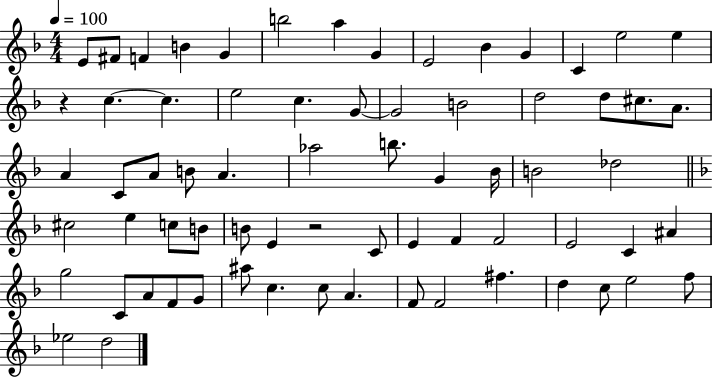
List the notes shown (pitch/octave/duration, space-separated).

E4/e F#4/e F4/q B4/q G4/q B5/h A5/q G4/q E4/h Bb4/q G4/q C4/q E5/h E5/q R/q C5/q. C5/q. E5/h C5/q. G4/e G4/h B4/h D5/h D5/e C#5/e. A4/e. A4/q C4/e A4/e B4/e A4/q. Ab5/h B5/e. G4/q Bb4/s B4/h Db5/h C#5/h E5/q C5/e B4/e B4/e E4/q R/h C4/e E4/q F4/q F4/h E4/h C4/q A#4/q G5/h C4/e A4/e F4/e G4/e A#5/e C5/q. C5/e A4/q. F4/e F4/h F#5/q. D5/q C5/e E5/h F5/e Eb5/h D5/h